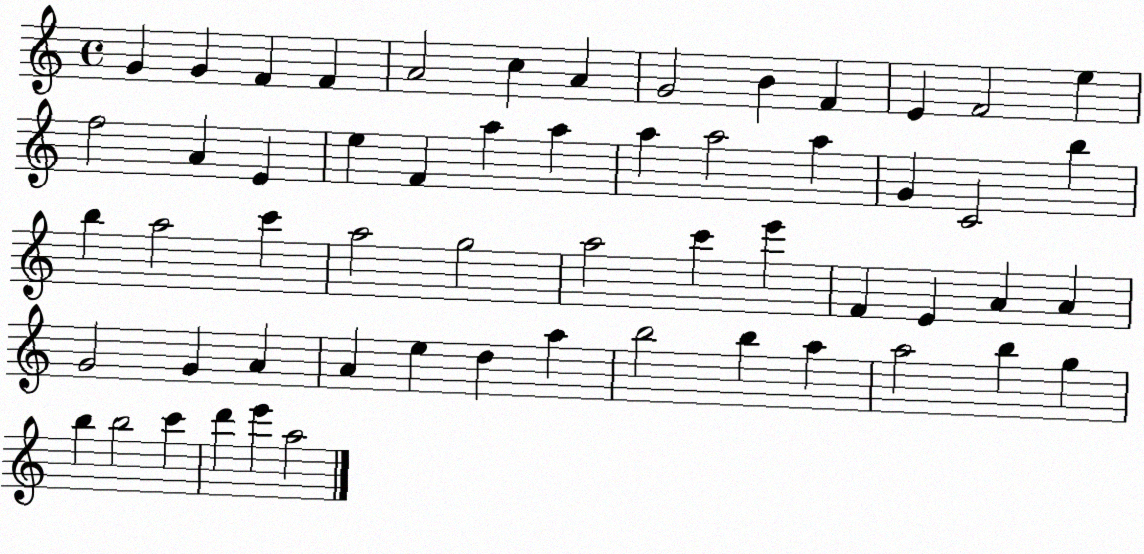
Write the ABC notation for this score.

X:1
T:
M:C
L:1/8
K:C
G2 G2 F2 F2 | A4 c2 A2 | G4 B2 F2 | E2 F4 e2 |
f4 A2 E2 | e2 F2 a2 a2 | a2 a4 a2 | G2 C4 b2 |
b2 a4 c'2 | a4 g4 | a4 c'2 e'2 | F2 E2 A2 A2 |
G4 G2 A2 | A2 e2 d2 a2 | b4 b2 a2 | a4 b2 g2 |
b2 b4 c'2 | d'2 e'2 a4 |]